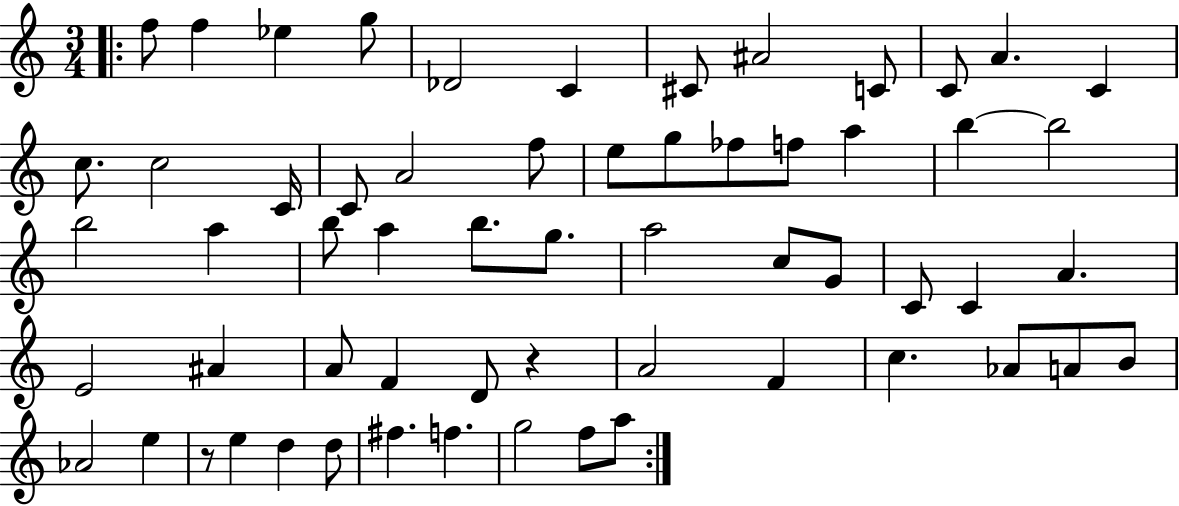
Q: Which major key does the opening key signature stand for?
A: C major